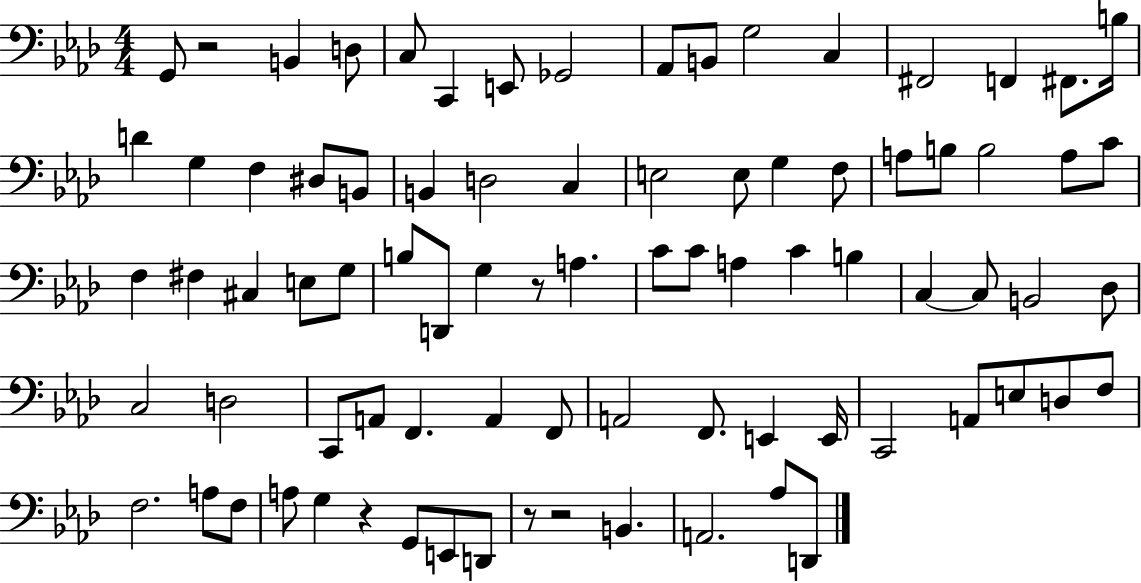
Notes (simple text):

G2/e R/h B2/q D3/e C3/e C2/q E2/e Gb2/h Ab2/e B2/e G3/h C3/q F#2/h F2/q F#2/e. B3/s D4/q G3/q F3/q D#3/e B2/e B2/q D3/h C3/q E3/h E3/e G3/q F3/e A3/e B3/e B3/h A3/e C4/e F3/q F#3/q C#3/q E3/e G3/e B3/e D2/e G3/q R/e A3/q. C4/e C4/e A3/q C4/q B3/q C3/q C3/e B2/h Db3/e C3/h D3/h C2/e A2/e F2/q. A2/q F2/e A2/h F2/e. E2/q E2/s C2/h A2/e E3/e D3/e F3/e F3/h. A3/e F3/e A3/e G3/q R/q G2/e E2/e D2/e R/e R/h B2/q. A2/h. Ab3/e D2/e